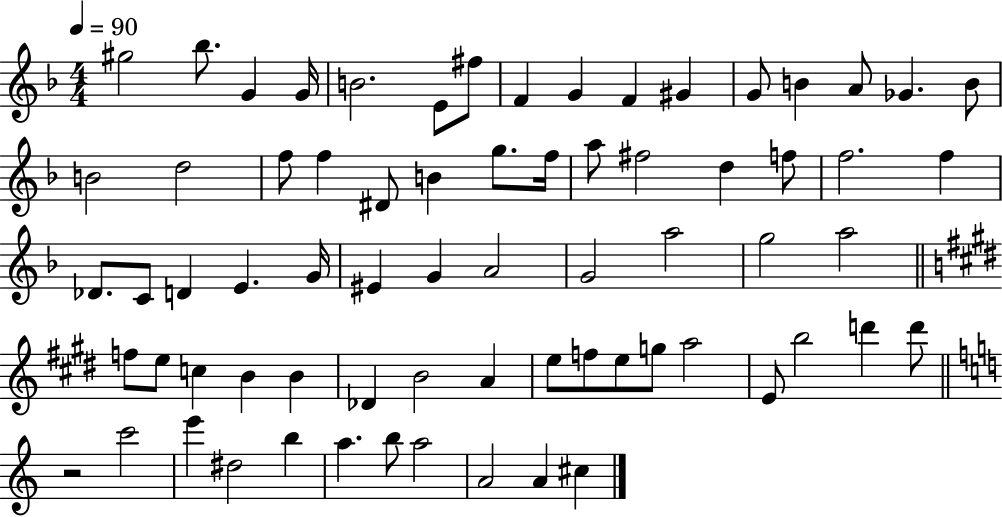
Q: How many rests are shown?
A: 1